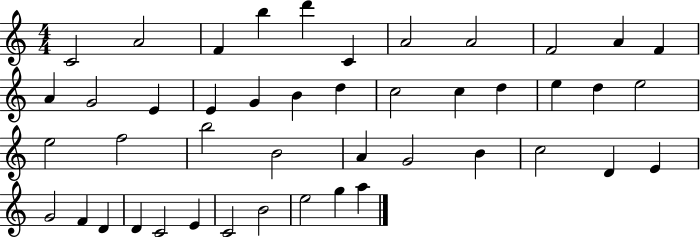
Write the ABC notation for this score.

X:1
T:
M:4/4
L:1/8
K:C
C4 A4 | F2 b2 d'2 C2 | A4 A4 | F4 A2 F2 |
A2 G4 E2 | E2 G2 B2 d2 | c4 c2 d2 | e2 d2 e4 |
e4 f4 | b4 B4 | A2 G4 B2 | c4 D2 E2 |
G4 F2 D2 | D2 C4 E2 | C4 B4 | e4 g2 a2 |]